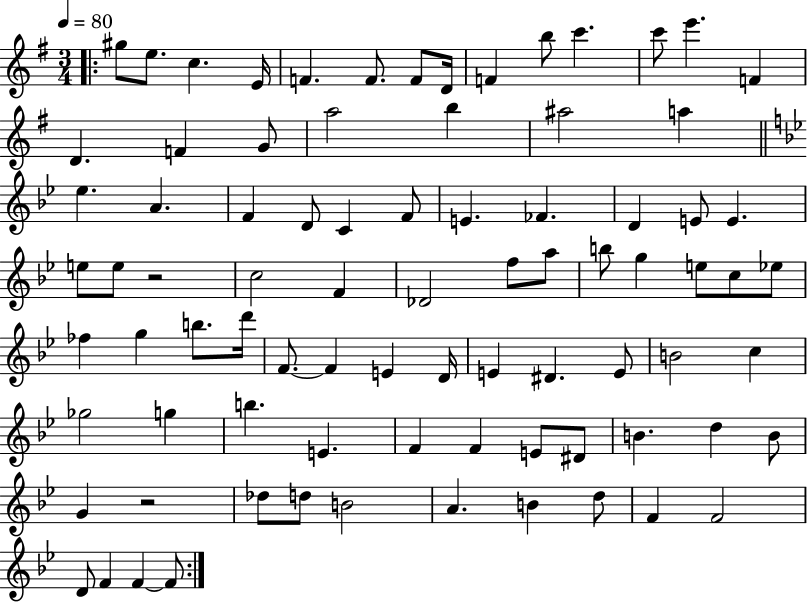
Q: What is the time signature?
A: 3/4